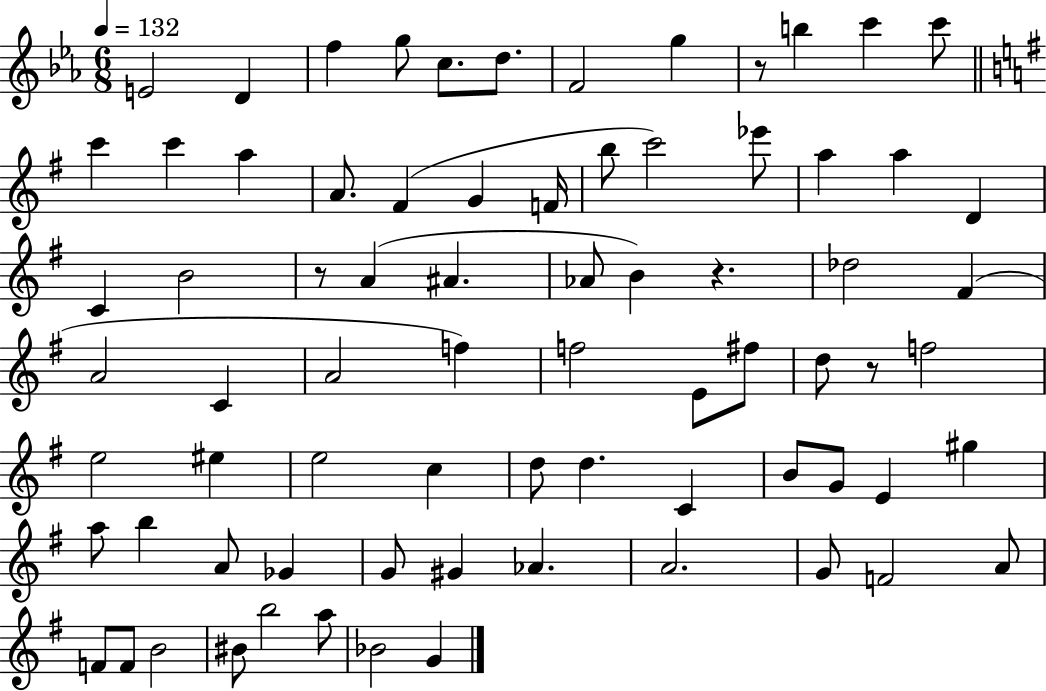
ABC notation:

X:1
T:
M:6/8
L:1/8
Q:1/4=132
K:Eb
=E4 D2 | f2 g c3/2 d3/2 | F4 g2 | z =b2 c'2 c' ||
K:Em
c'2 c'2 a2 | A3/2 (F2 G2 =F/2 | b c'4) _e' | a2 a2 D2 |
C2 B4 | z (A2 ^A3 | _A B2) z3 | _d4 (F2 |
A4 C2 | A4 =f2) | =f4 E ^f | d z =f4 |
e4 ^e2 | e4 c2 | d d3 C2 | B G E2 ^g2 |
a b2 A _G2 | G ^G2 _A3 | A6 | G =F4 A |
=F =F B4 | ^B =b4 a | _B4 G2 |]